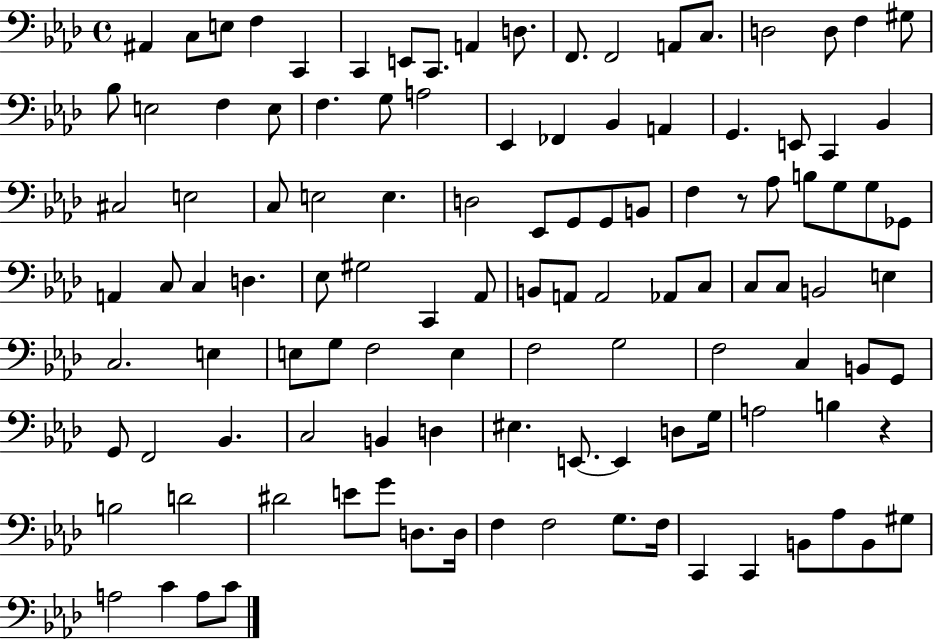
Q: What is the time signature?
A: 4/4